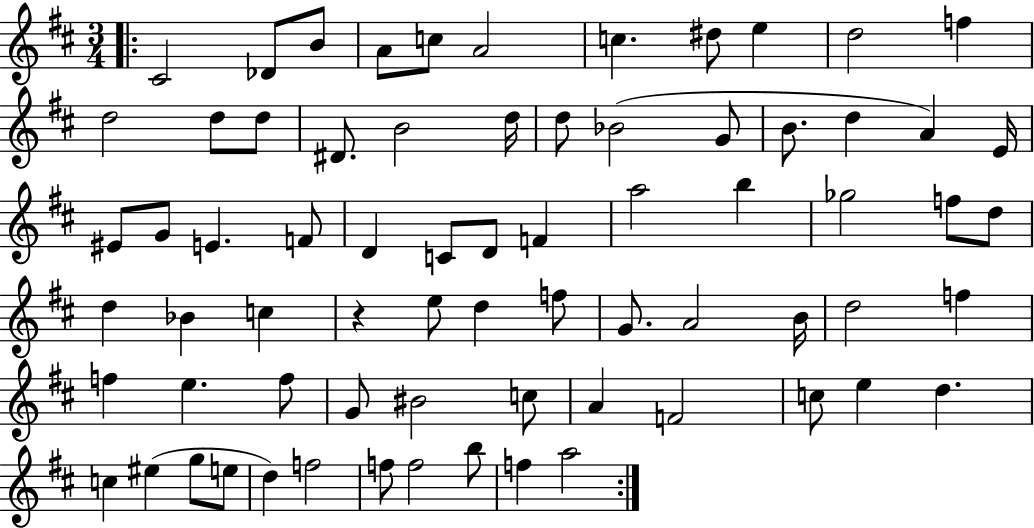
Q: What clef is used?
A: treble